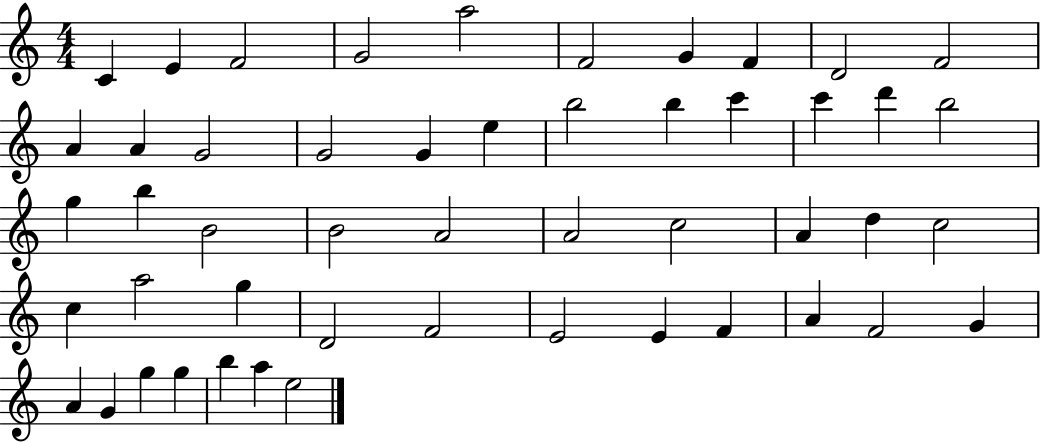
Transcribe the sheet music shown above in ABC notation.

X:1
T:
M:4/4
L:1/8
K:C
C2 E2 F4 | G4 a4 | F4 G2 F2 | D4 F4 |
A2 A2 G4 | G4 G2 e2 | b4 b2 c'2 | c'2 d'2 b4 |
g2 b2 B4 | B4 A4 | A4 c4 | A2 d2 c4 |
c2 a4 g2 | D4 F4 | E4 E2 F2 | A2 F4 G2 |
A2 G2 g2 g2 | b2 a2 e4 |]